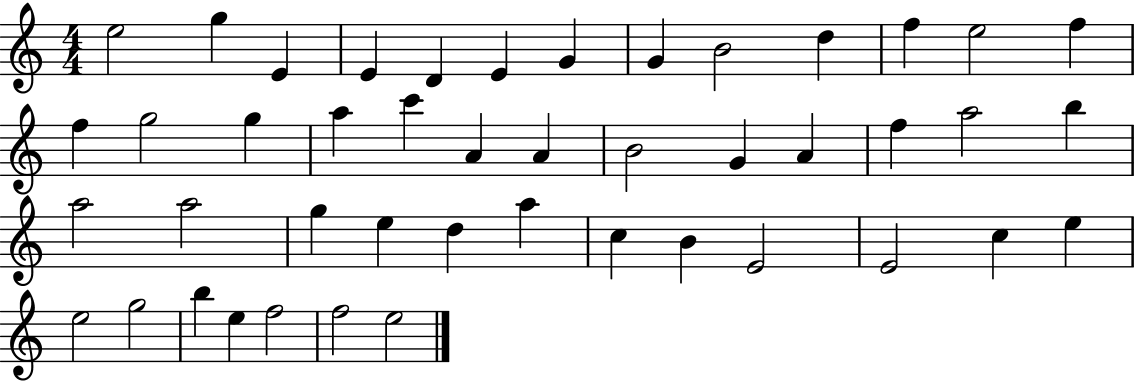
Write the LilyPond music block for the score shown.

{
  \clef treble
  \numericTimeSignature
  \time 4/4
  \key c \major
  e''2 g''4 e'4 | e'4 d'4 e'4 g'4 | g'4 b'2 d''4 | f''4 e''2 f''4 | \break f''4 g''2 g''4 | a''4 c'''4 a'4 a'4 | b'2 g'4 a'4 | f''4 a''2 b''4 | \break a''2 a''2 | g''4 e''4 d''4 a''4 | c''4 b'4 e'2 | e'2 c''4 e''4 | \break e''2 g''2 | b''4 e''4 f''2 | f''2 e''2 | \bar "|."
}